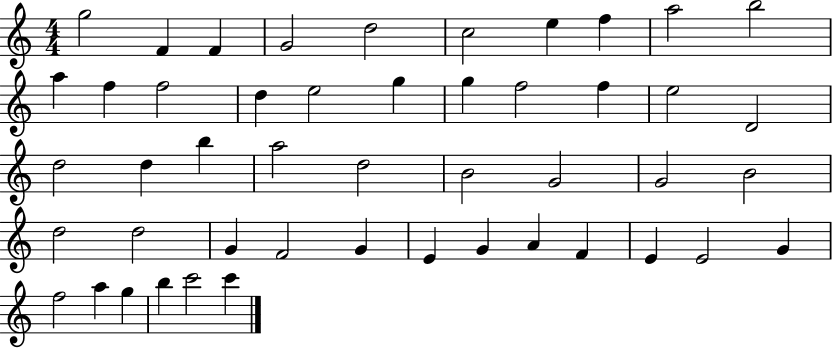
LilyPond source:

{
  \clef treble
  \numericTimeSignature
  \time 4/4
  \key c \major
  g''2 f'4 f'4 | g'2 d''2 | c''2 e''4 f''4 | a''2 b''2 | \break a''4 f''4 f''2 | d''4 e''2 g''4 | g''4 f''2 f''4 | e''2 d'2 | \break d''2 d''4 b''4 | a''2 d''2 | b'2 g'2 | g'2 b'2 | \break d''2 d''2 | g'4 f'2 g'4 | e'4 g'4 a'4 f'4 | e'4 e'2 g'4 | \break f''2 a''4 g''4 | b''4 c'''2 c'''4 | \bar "|."
}